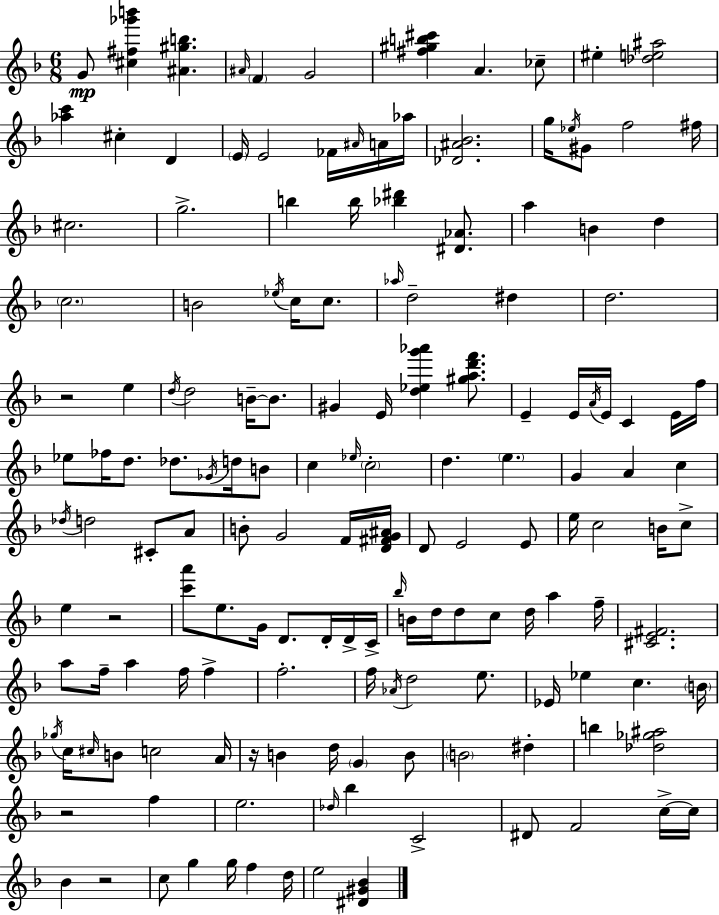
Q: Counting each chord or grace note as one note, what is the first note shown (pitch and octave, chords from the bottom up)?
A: G4